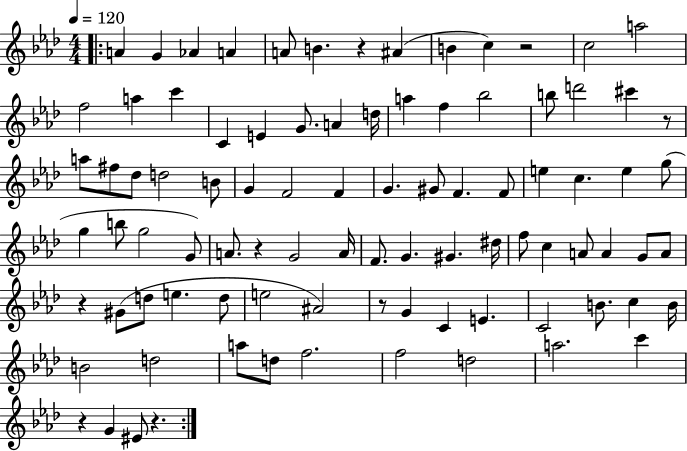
X:1
T:
M:4/4
L:1/8
Q:1/4=120
K:Ab
|: =A2 G2 _A2 =A2 | =A =B3 z2 (^A2 | =B2 c2) z4 | c4 =a4 |
f4 =a2 c'2 | C2 =E2 G3/2 =A2 =d/2 | =a2 f2 b4 | =b =d'4 ^c'2 z |
=a ^f d =d4 =B | G2 F4 F2 | G3 ^G F3 F | =e2 c3 =e2 (g |
g2 =b g4 G) | =A3/2 z2 G4 =A/2 | F3/2 G3 ^G3 ^d/2 | f c2 =A =A2 G =A |
z2 (^G =d =e3 =d | =e4 ^A4) | z G2 C2 =E3 | C4 =B3/2 c2 =B/2 |
=B4 =d4 | =a =d f6 | f4 =d4 | =a6 c'2 |
z2 G2 ^E z3 :|